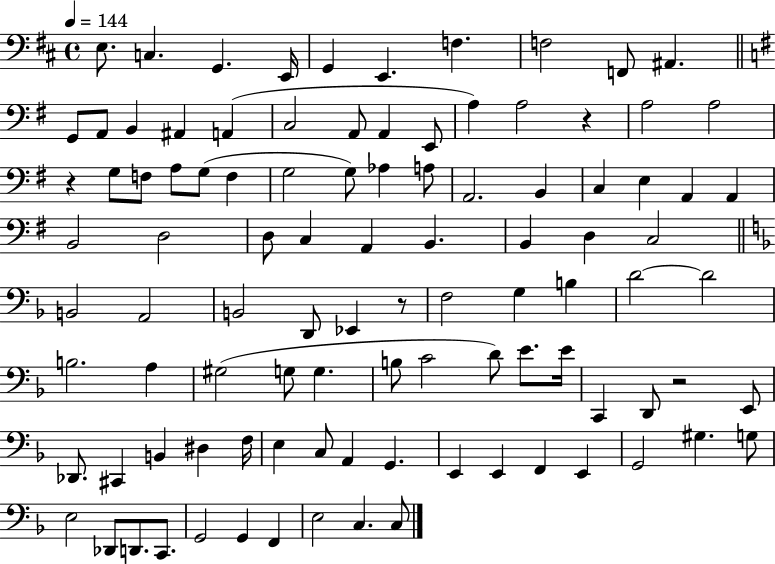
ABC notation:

X:1
T:
M:C
L:1/8
Q:1/4=144
K:D clef=bass
E,3/2 =C,3 G,,3 E,,/2 | G,,2 E,,3 =F,3 | =F,4 =F,, ^A,,3 ||
K:G clef=bass
G,, A,, B,,2 ^A,,2 (=A,,2 | C,4 A,, A,,2 E,, | A,2) A,4 z2 | A,4 A,4 |
z2 G, =F, A, (G, =F,2 | G,4 G,) _A,2 =A, | A,,6 B,,2 | C,2 E,2 A,,2 A,,2 |
B,,4 D,4 | D, C,2 A,,2 B,,3 | B,,2 D,2 C,4 ||
K:Dm clef=bass
=B,,4 A,,4 | =B,,4 D,, _E,,2 z | F,4 G,2 =B,2 | D4- D4 |
=B,6 A,2 | (^G,4 =G, =G,3 | =B, C4 D) E3/2 E/2 | C,,2 D,, z4 E,, |
_D,,3/2 ^C,,2 =B,,2 ^D,2 F,/2 | E,2 C, A,,2 G,,3 | E,,2 E,,2 F,,2 E,,2 | G,,4 ^G,3 =G, |
E,4 _D,, =D,,3/2 C,,3/2 | G,,4 G,,2 F,,2 | E,4 C,3 C, |]